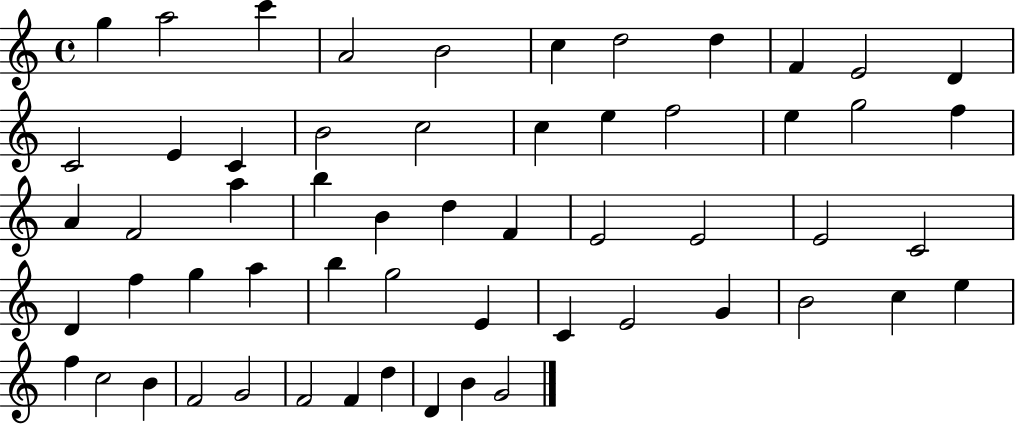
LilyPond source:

{
  \clef treble
  \time 4/4
  \defaultTimeSignature
  \key c \major
  g''4 a''2 c'''4 | a'2 b'2 | c''4 d''2 d''4 | f'4 e'2 d'4 | \break c'2 e'4 c'4 | b'2 c''2 | c''4 e''4 f''2 | e''4 g''2 f''4 | \break a'4 f'2 a''4 | b''4 b'4 d''4 f'4 | e'2 e'2 | e'2 c'2 | \break d'4 f''4 g''4 a''4 | b''4 g''2 e'4 | c'4 e'2 g'4 | b'2 c''4 e''4 | \break f''4 c''2 b'4 | f'2 g'2 | f'2 f'4 d''4 | d'4 b'4 g'2 | \break \bar "|."
}